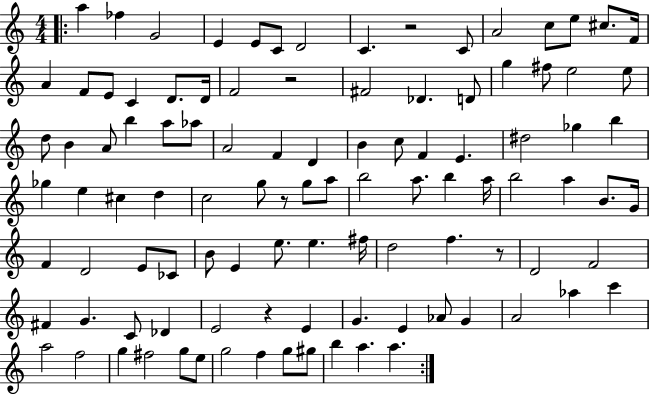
A5/q Fb5/q G4/h E4/q E4/e C4/e D4/h C4/q. R/h C4/e A4/h C5/e E5/e C#5/e. F4/s A4/q F4/e E4/e C4/q D4/e. D4/s F4/h R/h F#4/h Db4/q. D4/e G5/q F#5/e E5/h E5/e D5/e B4/q A4/e B5/q A5/e Ab5/e A4/h F4/q D4/q B4/q C5/e F4/q E4/q. D#5/h Gb5/q B5/q Gb5/q E5/q C#5/q D5/q C5/h G5/e R/e G5/e A5/e B5/h A5/e. B5/q A5/s B5/h A5/q B4/e. G4/s F4/q D4/h E4/e Cb4/e B4/e E4/q E5/e. E5/q. F#5/s D5/h F5/q. R/e D4/h F4/h F#4/q G4/q. C4/e Db4/q E4/h R/q E4/q G4/q. E4/q Ab4/e G4/q A4/h Ab5/q C6/q A5/h F5/h G5/q F#5/h G5/e E5/e G5/h F5/q G5/e G#5/e B5/q A5/q. A5/q.